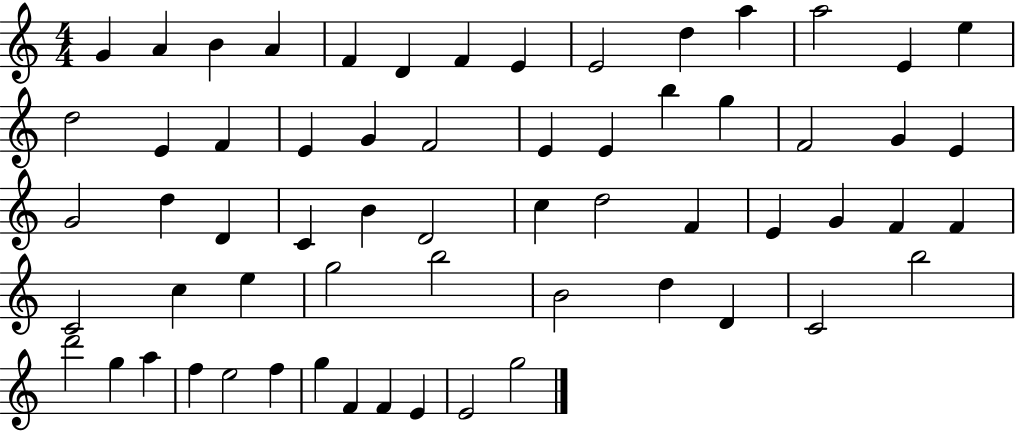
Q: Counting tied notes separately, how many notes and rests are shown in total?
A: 62